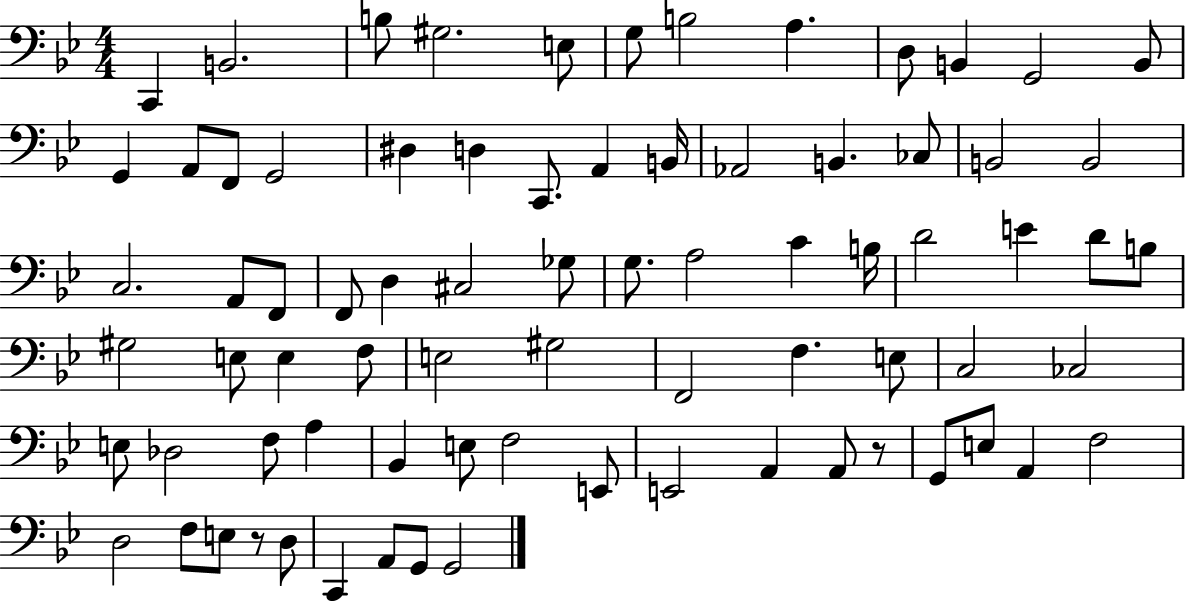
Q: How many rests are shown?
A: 2